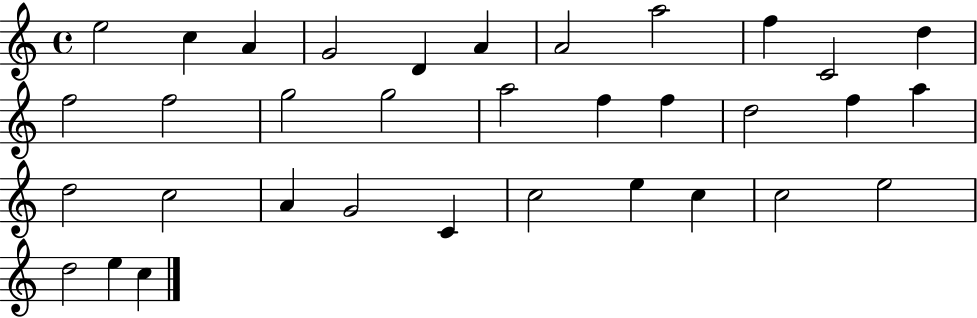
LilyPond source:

{
  \clef treble
  \time 4/4
  \defaultTimeSignature
  \key c \major
  e''2 c''4 a'4 | g'2 d'4 a'4 | a'2 a''2 | f''4 c'2 d''4 | \break f''2 f''2 | g''2 g''2 | a''2 f''4 f''4 | d''2 f''4 a''4 | \break d''2 c''2 | a'4 g'2 c'4 | c''2 e''4 c''4 | c''2 e''2 | \break d''2 e''4 c''4 | \bar "|."
}